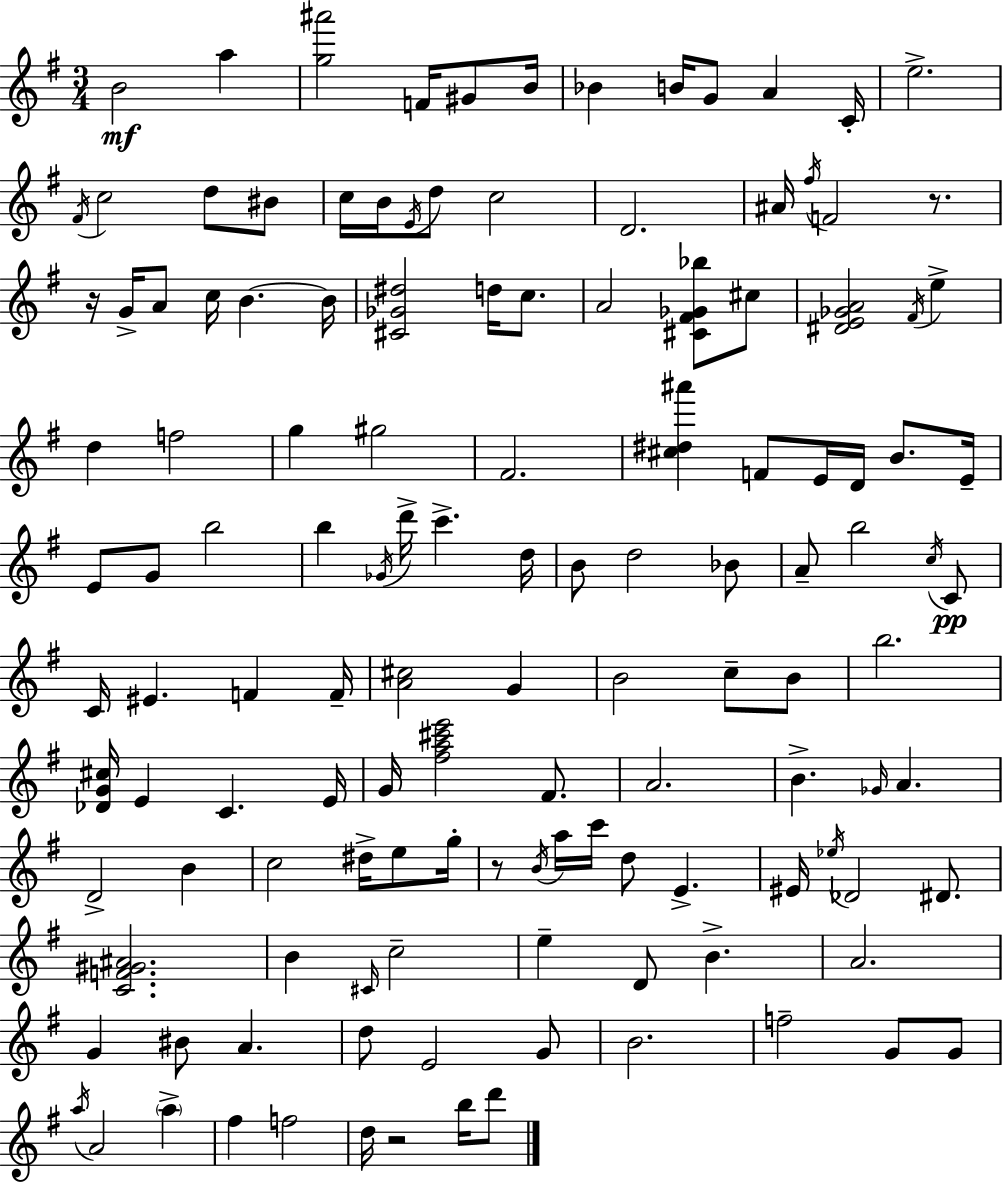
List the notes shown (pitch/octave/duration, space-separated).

B4/h A5/q [G5,A#6]/h F4/s G#4/e B4/s Bb4/q B4/s G4/e A4/q C4/s E5/h. {F#4/s} C5/h D5/e B#4/e C5/s B4/s {E4/s} D5/e C5/h D4/h. A#4/s {F#5/s} F4/h R/e. R/s G4/s A4/e C5/s B4/q. B4/s [C#4,Gb4,D#5]/h D5/s C5/e. A4/h [C#4,F#4,Gb4,Bb5]/e C#5/e [D#4,E4,Gb4,A4]/h {F#4/s} E5/q D5/q F5/h G5/q G#5/h F#4/h. [C#5,D#5,A#6]/q F4/e E4/s D4/s B4/e. E4/s E4/e G4/e B5/h B5/q {Gb4/s} D6/s C6/q. D5/s B4/e D5/h Bb4/e A4/e B5/h {C5/s} C4/e C4/s E#4/q. F4/q F4/s [A4,C#5]/h G4/q B4/h C5/e B4/e B5/h. [Db4,G4,C#5]/s E4/q C4/q. E4/s G4/s [F#5,A5,C#6,E6]/h F#4/e. A4/h. B4/q. {Gb4/s} A4/q. D4/h B4/q C5/h D#5/s E5/e G5/s R/e {B4/s} A5/s C6/s D5/e E4/q. E#4/s {Eb5/s} Db4/h D#4/e. [C4,F4,G#4,A#4]/h. B4/q {C#4/s} C5/h E5/q D4/e B4/q. A4/h. G4/q B#4/e A4/q. D5/e E4/h G4/e B4/h. F5/h G4/e G4/e {A5/s} A4/h A5/q F#5/q F5/h D5/s R/h B5/s D6/e